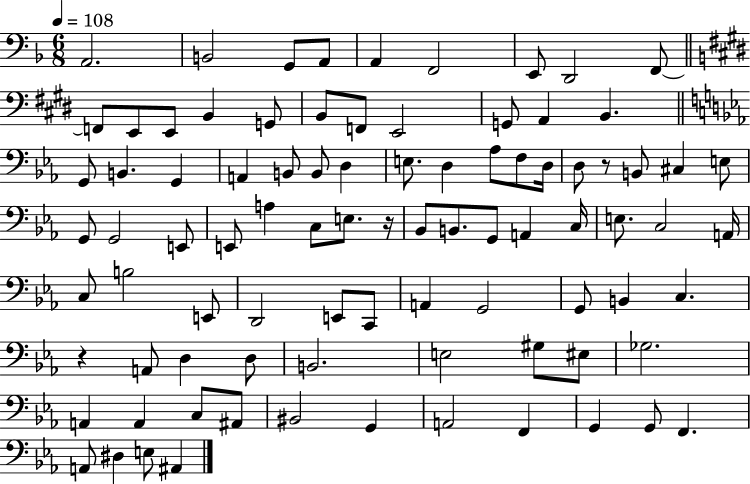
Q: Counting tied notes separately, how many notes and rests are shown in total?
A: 88